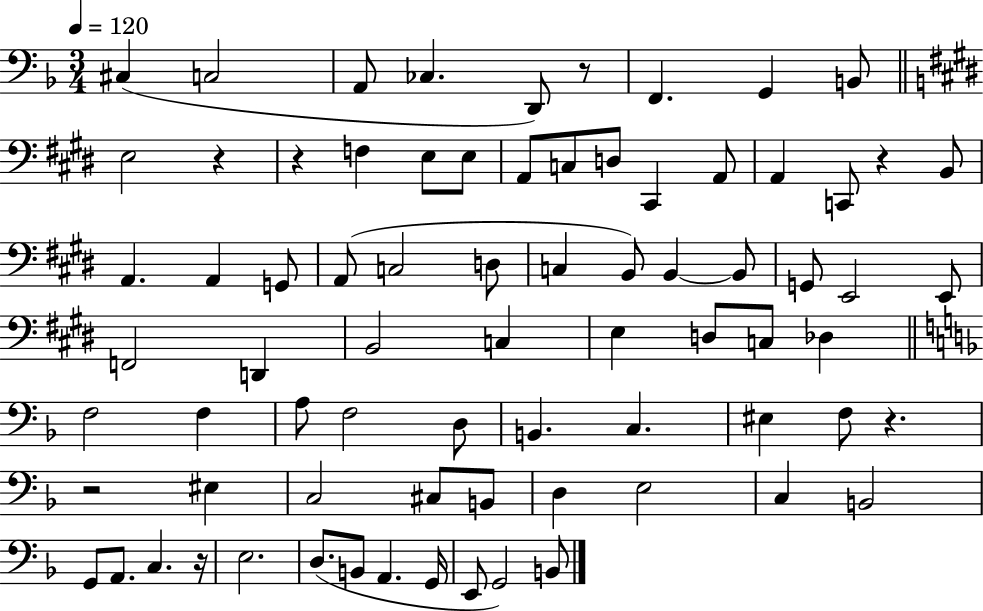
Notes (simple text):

C#3/q C3/h A2/e Cb3/q. D2/e R/e F2/q. G2/q B2/e E3/h R/q R/q F3/q E3/e E3/e A2/e C3/e D3/e C#2/q A2/e A2/q C2/e R/q B2/e A2/q. A2/q G2/e A2/e C3/h D3/e C3/q B2/e B2/q B2/e G2/e E2/h E2/e F2/h D2/q B2/h C3/q E3/q D3/e C3/e Db3/q F3/h F3/q A3/e F3/h D3/e B2/q. C3/q. E#3/q F3/e R/q. R/h E#3/q C3/h C#3/e B2/e D3/q E3/h C3/q B2/h G2/e A2/e. C3/q. R/s E3/h. D3/e. B2/e A2/q. G2/s E2/e G2/h B2/e